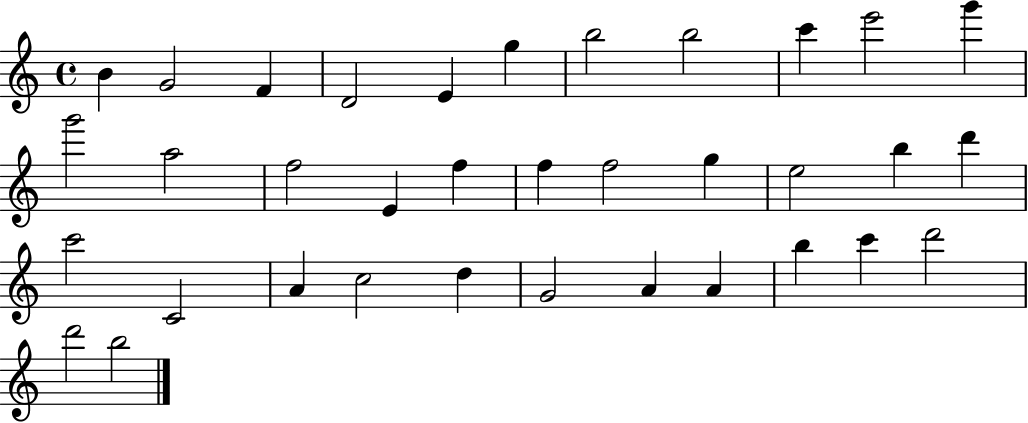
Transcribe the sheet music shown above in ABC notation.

X:1
T:
M:C
L:1/8
K:C
B2 G4 F2 | D4 E2 g2 | b4 b4 | c'2 e'4 g'2 |
g'4 a4 | f4 E2 f2 | f2 f4 g2 | e4 b2 d'2 |
c'4 C4 | A2 c4 d2 | G4 A2 A2 | b2 c'2 d'4 |
d'4 b4 |]